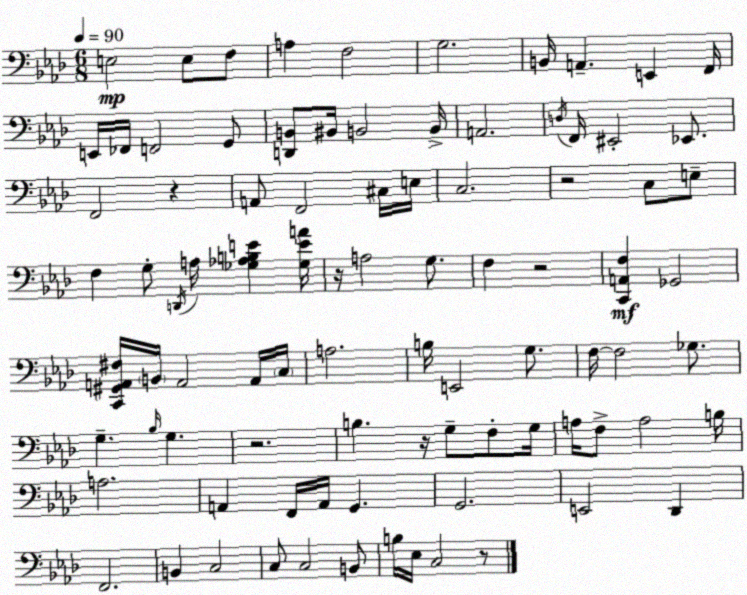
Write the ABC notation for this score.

X:1
T:
M:6/8
L:1/8
Q:1/4=90
K:Ab clef=bass
!mp!=E,4 =E, F, | =A,2 F,4 | G,6 | =B,,/2 !tenuto!=A,,3 =E,,2 F,,/2 |
=E,,/2 _F,,/2 =F,,4 G,, | [=D,,=B,,] ^B,,/2 =B,,4 !accent!=B,,/2 | =A,,6 | {/=D,/2} F,,/2 .^E,,4 _E,,3/2 |
F,,4 z2 | =A,, F,,4 ^C,/2 =E,/2 | C,6 | z4 C, !tenuto!=E, |
F,2 .G, {/=D,,/2} =A,/2 [_G,_A,=B,=E]2 [_G,=E=A]/2 | z/2 =A,4 G,3/2 | F,2 z4 | !mf![C,,=A,,F,]2 _G,,4 |
[C,,^G,,=A,,^F,]/2 =B,,/2 =A,,4 =A,,/2 C,/2 | =A,6 | =B,/2 =E,,4 G,3/2 | F,/2- F,4 _G,3/2 |
!tenuto!G,3 {B,/2} G,3 | z6 | =B,3 z/2 !tenuto!G, .F, G,/2 | =A,/2 !accent!F, =A,4 =B,/2 |
=A,6 | =A,,2 F,,/2 =A,,/2 G,,3 | G,,6 | =E,,4 D,,2 |
F,,6 | =B,,2 C,4 | C, C,4 =B,, | =B,/2 E,/2 C,4 z |]